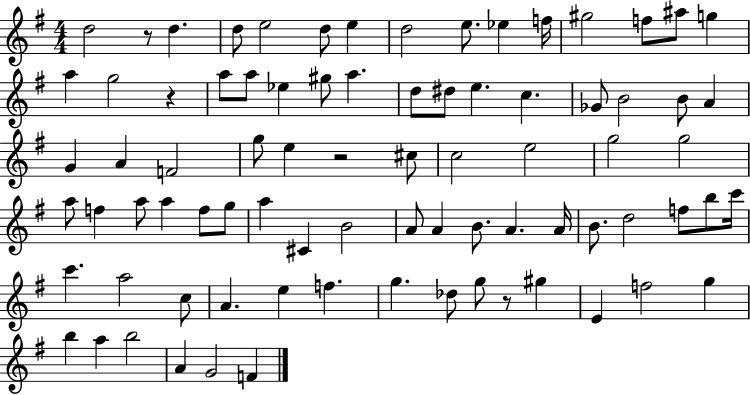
D5/h R/e D5/q. D5/e E5/h D5/e E5/q D5/h E5/e. Eb5/q F5/s G#5/h F5/e A#5/e G5/q A5/q G5/h R/q A5/e A5/e Eb5/q G#5/e A5/q. D5/e D#5/e E5/q. C5/q. Gb4/e B4/h B4/e A4/q G4/q A4/q F4/h G5/e E5/q R/h C#5/e C5/h E5/h G5/h G5/h A5/e F5/q A5/e A5/q F5/e G5/e A5/q C#4/q B4/h A4/e A4/q B4/e. A4/q. A4/s B4/e. D5/h F5/e B5/e C6/s C6/q. A5/h C5/e A4/q. E5/q F5/q. G5/q. Db5/e G5/e R/e G#5/q E4/q F5/h G5/q B5/q A5/q B5/h A4/q G4/h F4/q